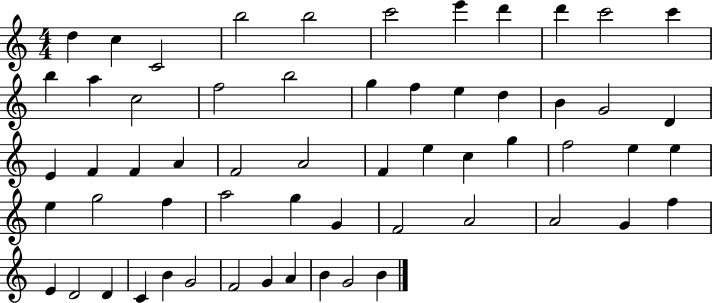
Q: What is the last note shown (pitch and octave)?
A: B4